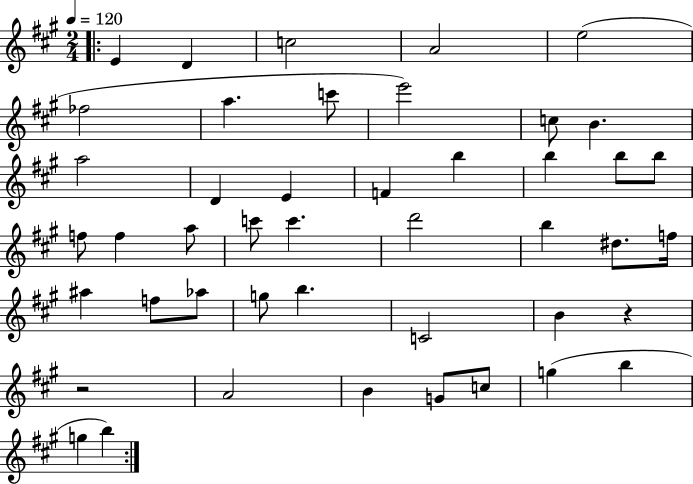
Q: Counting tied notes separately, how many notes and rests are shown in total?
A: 45